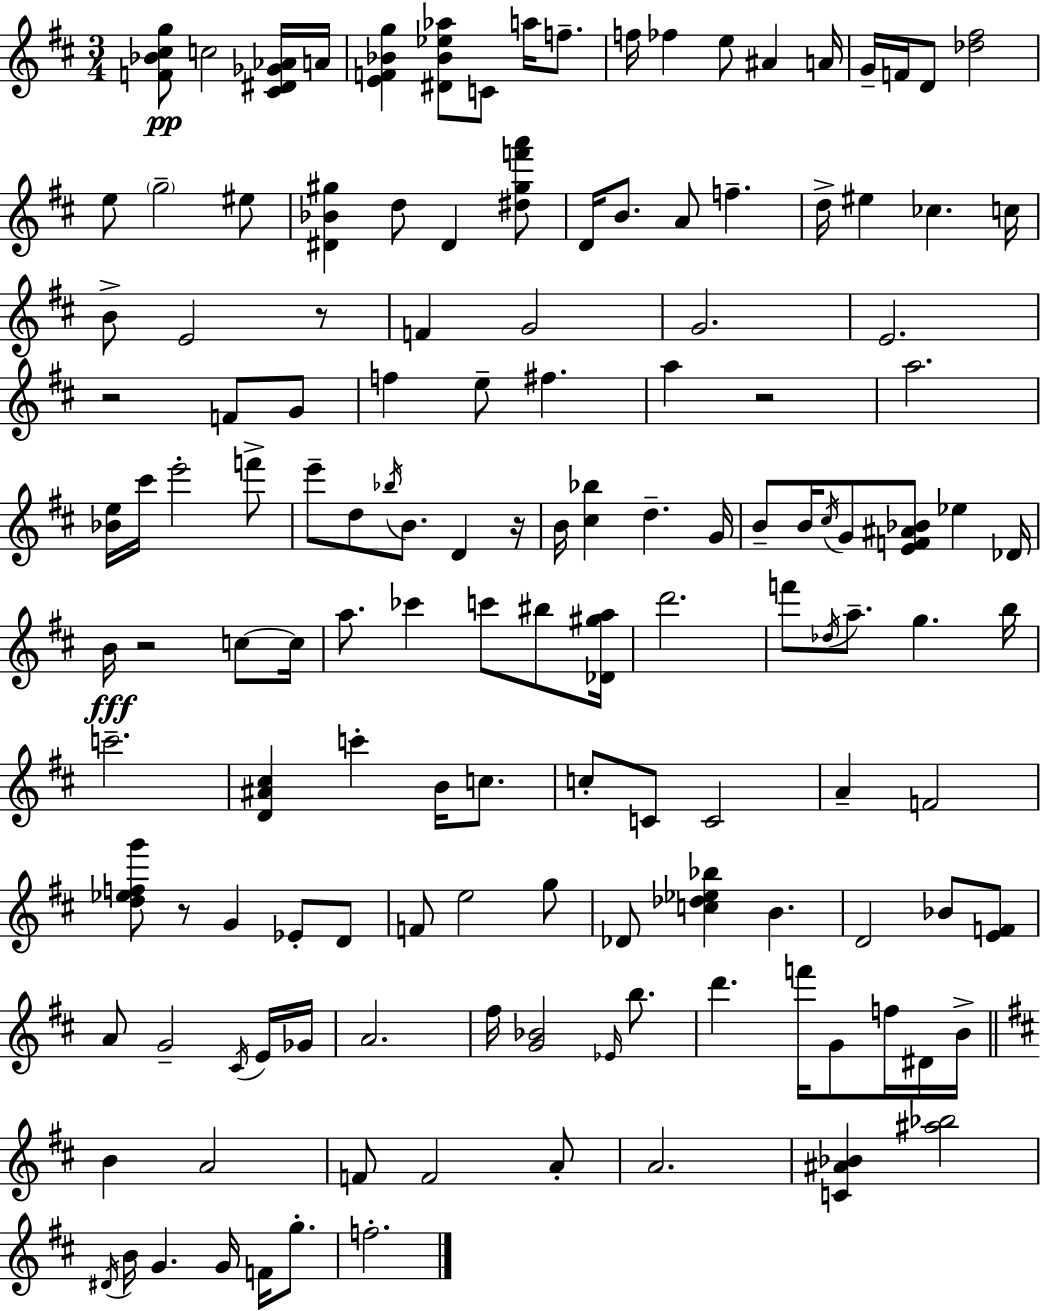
[F4,Bb4,C#5,G5]/e C5/h [C#4,D#4,Gb4,Ab4]/s A4/s [E4,F4,Bb4,G5]/q [D#4,Bb4,Eb5,Ab5]/e C4/e A5/s F5/e. F5/s Fb5/q E5/e A#4/q A4/s G4/s F4/s D4/e [Db5,F#5]/h E5/e G5/h E#5/e [D#4,Bb4,G#5]/q D5/e D#4/q [D#5,G#5,F6,A6]/e D4/s B4/e. A4/e F5/q. D5/s E#5/q Cb5/q. C5/s B4/e E4/h R/e F4/q G4/h G4/h. E4/h. R/h F4/e G4/e F5/q E5/e F#5/q. A5/q R/h A5/h. [Bb4,E5]/s C#6/s E6/h F6/e E6/e D5/e {Bb5/s} B4/e. D4/q R/s B4/s [C#5,Bb5]/q D5/q. G4/s B4/e B4/s {C#5/s} G4/e [E4,F4,A#4,Bb4]/e Eb5/q Db4/s B4/s R/h C5/e C5/s A5/e. Cb6/q C6/e B#5/e [Db4,G#5,A5]/s D6/h. F6/e {Db5/s} A5/e. G5/q. B5/s C6/h. [D4,A#4,C#5]/q C6/q B4/s C5/e. C5/e C4/e C4/h A4/q F4/h [D5,Eb5,F5,G6]/e R/e G4/q Eb4/e D4/e F4/e E5/h G5/e Db4/e [C5,Db5,Eb5,Bb5]/q B4/q. D4/h Bb4/e [E4,F4]/e A4/e G4/h {C#4/s} E4/s Gb4/s A4/h. F#5/s [G4,Bb4]/h {Eb4/s} B5/e. D6/q. F6/s G4/e F5/s D#4/s B4/s B4/q A4/h F4/e F4/h A4/e A4/h. [C4,A#4,Bb4]/q [A#5,Bb5]/h {D#4/s} B4/s G4/q. G4/s F4/s G5/e. F5/h.